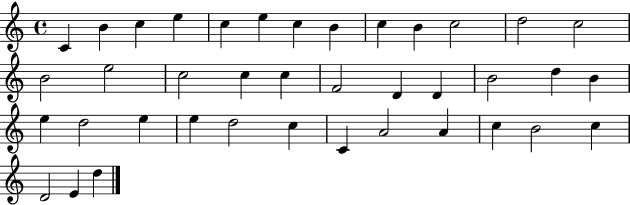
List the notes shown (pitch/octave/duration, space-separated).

C4/q B4/q C5/q E5/q C5/q E5/q C5/q B4/q C5/q B4/q C5/h D5/h C5/h B4/h E5/h C5/h C5/q C5/q F4/h D4/q D4/q B4/h D5/q B4/q E5/q D5/h E5/q E5/q D5/h C5/q C4/q A4/h A4/q C5/q B4/h C5/q D4/h E4/q D5/q